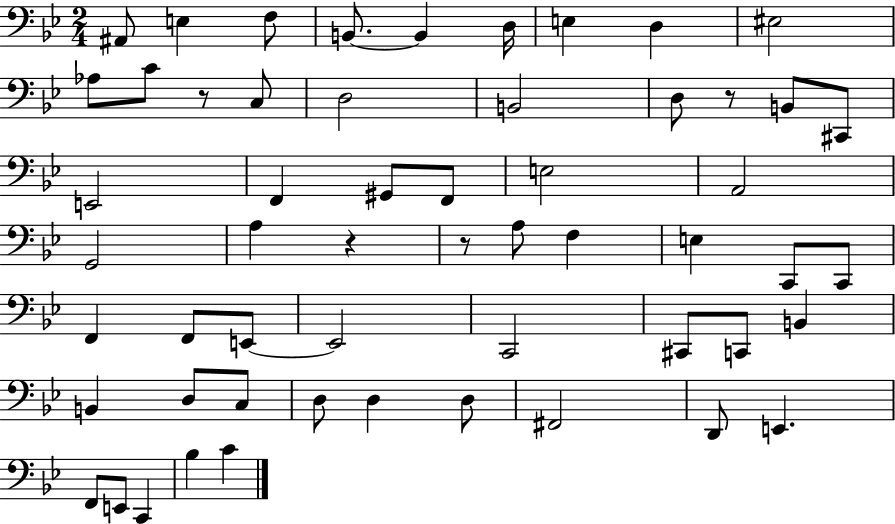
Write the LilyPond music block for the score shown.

{
  \clef bass
  \numericTimeSignature
  \time 2/4
  \key bes \major
  ais,8 e4 f8 | b,8.~ b,4 d16 | e4 d4 | eis2 | \break aes8 c'8 r8 c8 | d2 | b,2 | d8 r8 b,8 cis,8 | \break e,2 | f,4 gis,8 f,8 | e2 | a,2 | \break g,2 | a4 r4 | r8 a8 f4 | e4 c,8 c,8 | \break f,4 f,8 e,8~ | e,2 | c,2 | cis,8 c,8 b,4 | \break b,4 d8 c8 | d8 d4 d8 | fis,2 | d,8 e,4. | \break f,8 e,8 c,4 | bes4 c'4 | \bar "|."
}